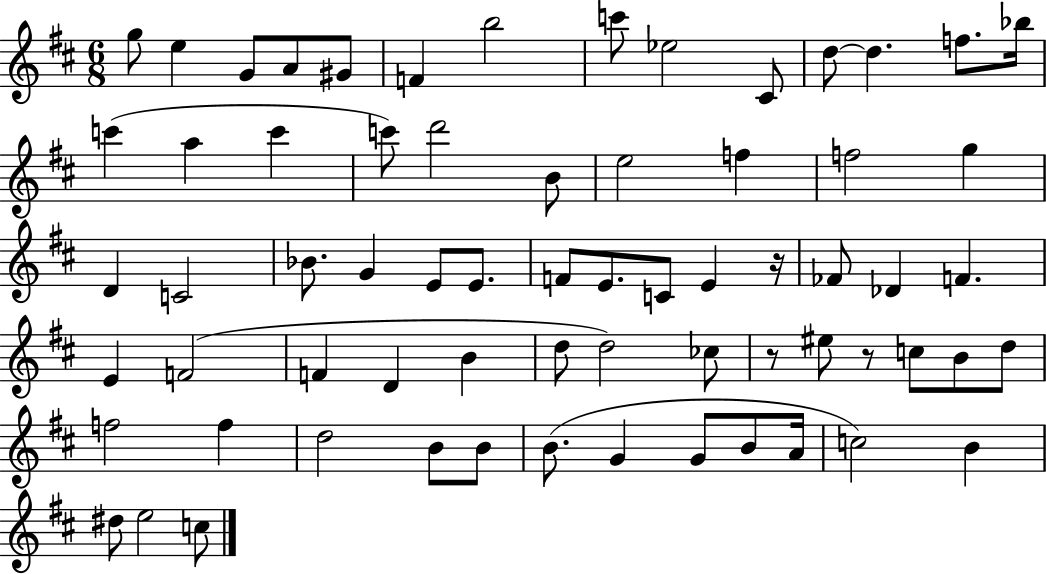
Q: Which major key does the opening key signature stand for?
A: D major